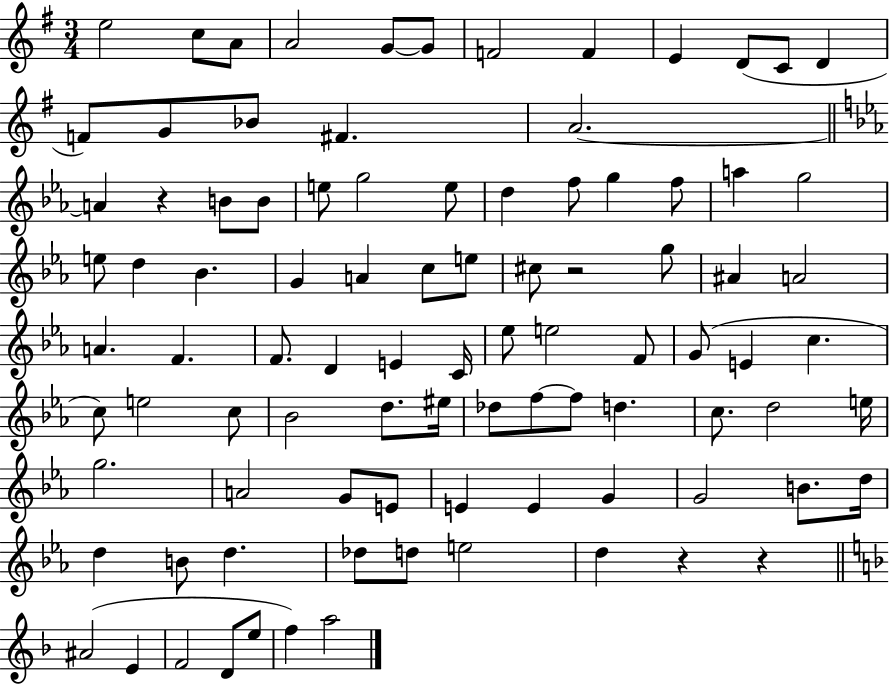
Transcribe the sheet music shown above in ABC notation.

X:1
T:
M:3/4
L:1/8
K:G
e4 c A | A4 G- G | =F4 =F2 | E2 (D C D2 |
=F) G _B ^F3 | A6- ||
K:Cm
=A2 z2 =B =B | =e g4 =e | d2 f g2 f | =a2 g4 |
=e d2 B3 | G2 =A2 c =e | ^c z4 g | ^A2 =A4 |
=A3 F3 | F3/2 D2 =E2 C/2 | e =e4 F | (G =E2 c3 |
c) =e4 c | B4 d3/2 ^e/2 | _d f- f =d3 | c3/2 d4 =e/2 |
g6 | =A4 G =E | =E2 =E2 G2 | G4 =B3/2 d/2 |
d2 =B d3 | _d =d =e4 | d2 z2 z2 ||
K:F
(^A4 E2 | F4 D e | f2) a4 |]